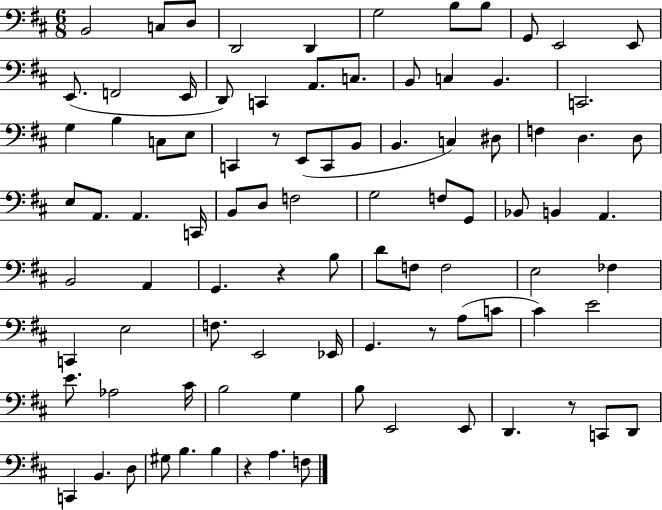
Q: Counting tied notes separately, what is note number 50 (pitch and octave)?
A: B2